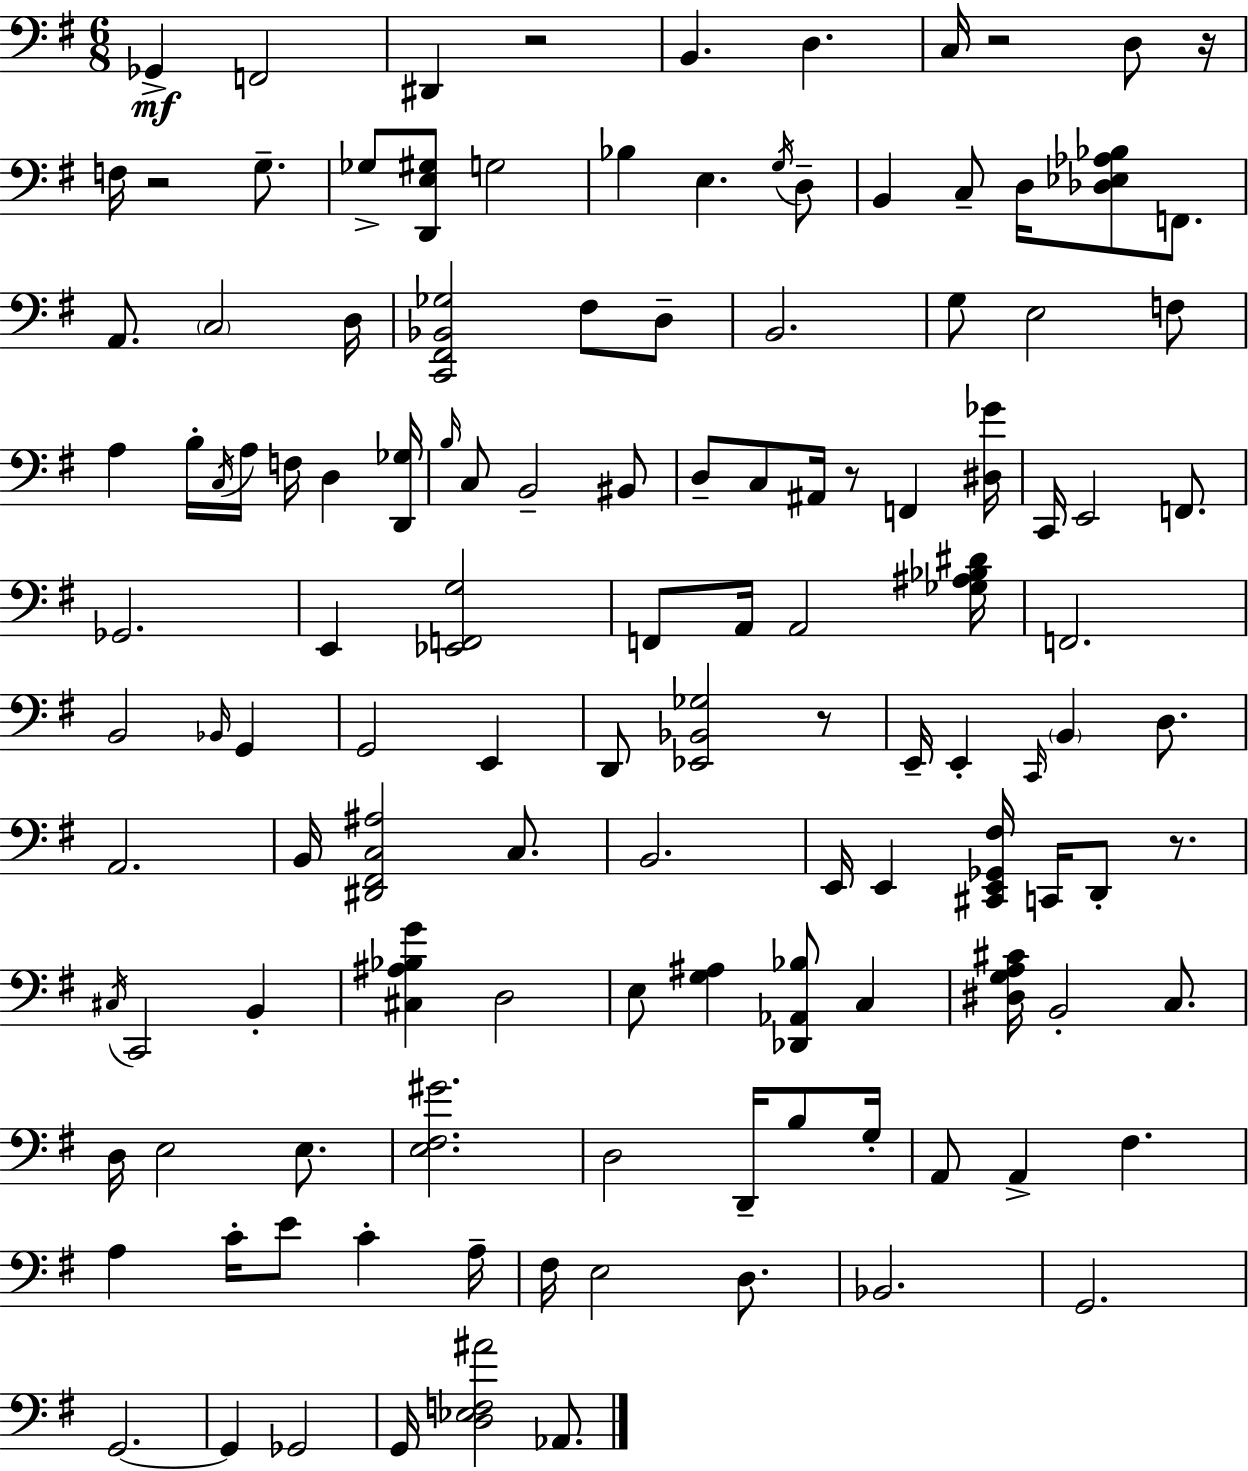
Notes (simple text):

Gb2/q F2/h D#2/q R/h B2/q. D3/q. C3/s R/h D3/e R/s F3/s R/h G3/e. Gb3/e [D2,E3,G#3]/e G3/h Bb3/q E3/q. {G3/s} D3/e B2/q C3/e D3/s [Db3,Eb3,Ab3,Bb3]/e F2/e. A2/e. C3/h D3/s [C2,F#2,Bb2,Gb3]/h F#3/e D3/e B2/h. G3/e E3/h F3/e A3/q B3/s {C3/s} A3/s F3/s D3/q [D2,Gb3]/s {B3/s} C3/e B2/h B#2/e D3/e C3/e A#2/s R/e F2/q [D#3,Gb4]/s C2/s E2/h F2/e. Gb2/h. E2/q [Eb2,F2,G3]/h F2/e A2/s A2/h [Gb3,A#3,Bb3,D#4]/s F2/h. B2/h {Bb2/s} G2/q G2/h E2/q D2/e [Eb2,Bb2,Gb3]/h R/e E2/s E2/q {C2/s} B2/q D3/e. A2/h. B2/s [D#2,F#2,C3,A#3]/h C3/e. B2/h. E2/s E2/q [C#2,E2,Gb2,F#3]/s C2/s D2/e R/e. {C#3/s} C2/h B2/q [C#3,A#3,Bb3,G4]/q D3/h E3/e [G3,A#3]/q [Db2,Ab2,Bb3]/e C3/q [D#3,G3,A3,C#4]/s B2/h C3/e. D3/s E3/h E3/e. [E3,F#3,G#4]/h. D3/h D2/s B3/e G3/s A2/e A2/q F#3/q. A3/q C4/s E4/e C4/q A3/s F#3/s E3/h D3/e. Bb2/h. G2/h. G2/h. G2/q Gb2/h G2/s [D3,Eb3,F3,A#4]/h Ab2/e.